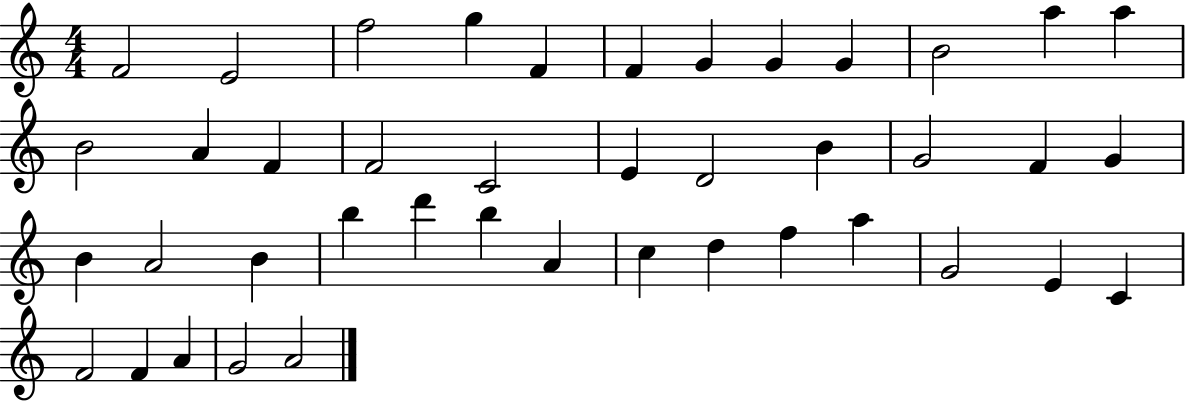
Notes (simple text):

F4/h E4/h F5/h G5/q F4/q F4/q G4/q G4/q G4/q B4/h A5/q A5/q B4/h A4/q F4/q F4/h C4/h E4/q D4/h B4/q G4/h F4/q G4/q B4/q A4/h B4/q B5/q D6/q B5/q A4/q C5/q D5/q F5/q A5/q G4/h E4/q C4/q F4/h F4/q A4/q G4/h A4/h